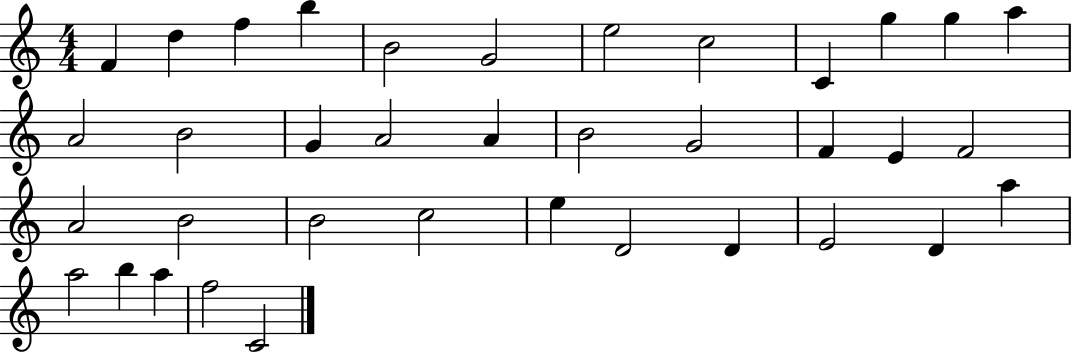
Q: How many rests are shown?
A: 0